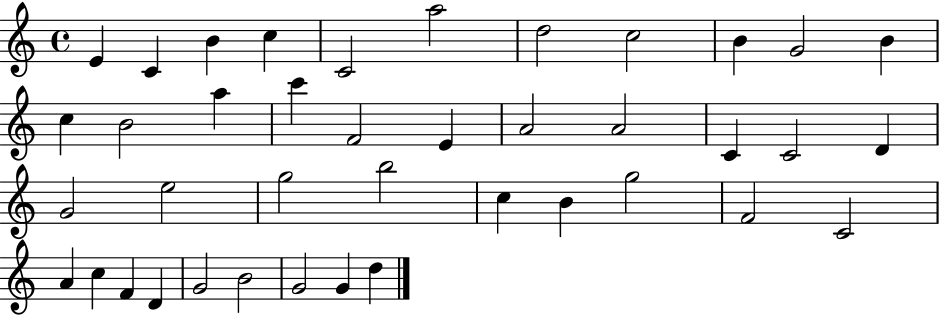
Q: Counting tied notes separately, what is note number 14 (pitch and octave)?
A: A5